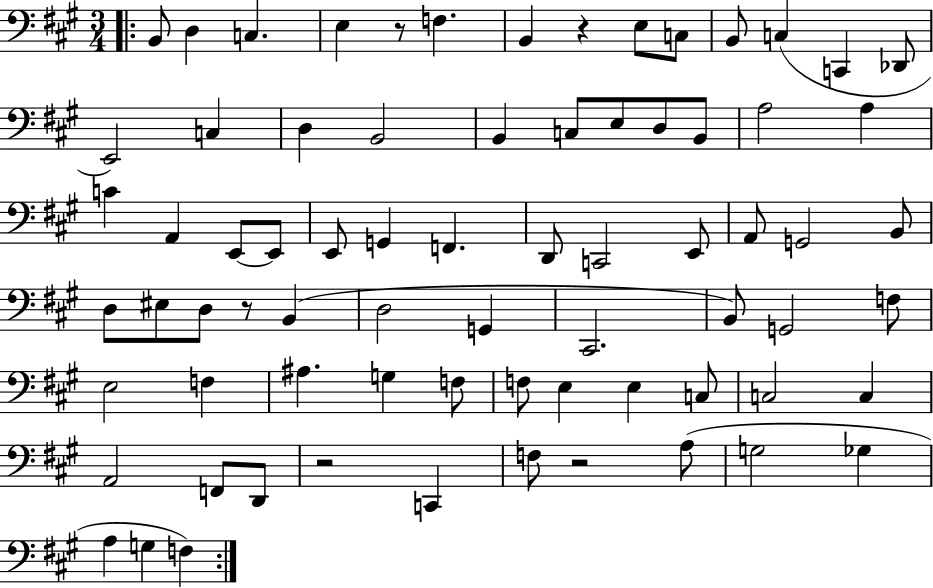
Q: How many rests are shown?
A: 5